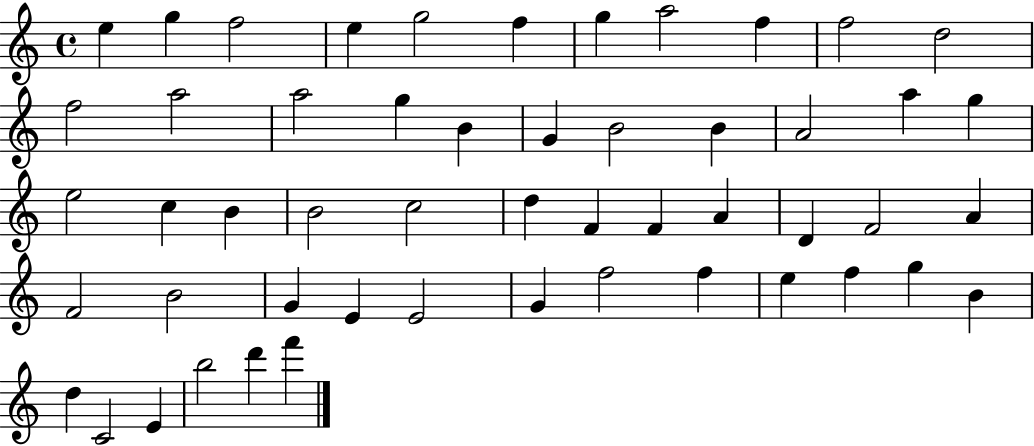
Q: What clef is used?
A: treble